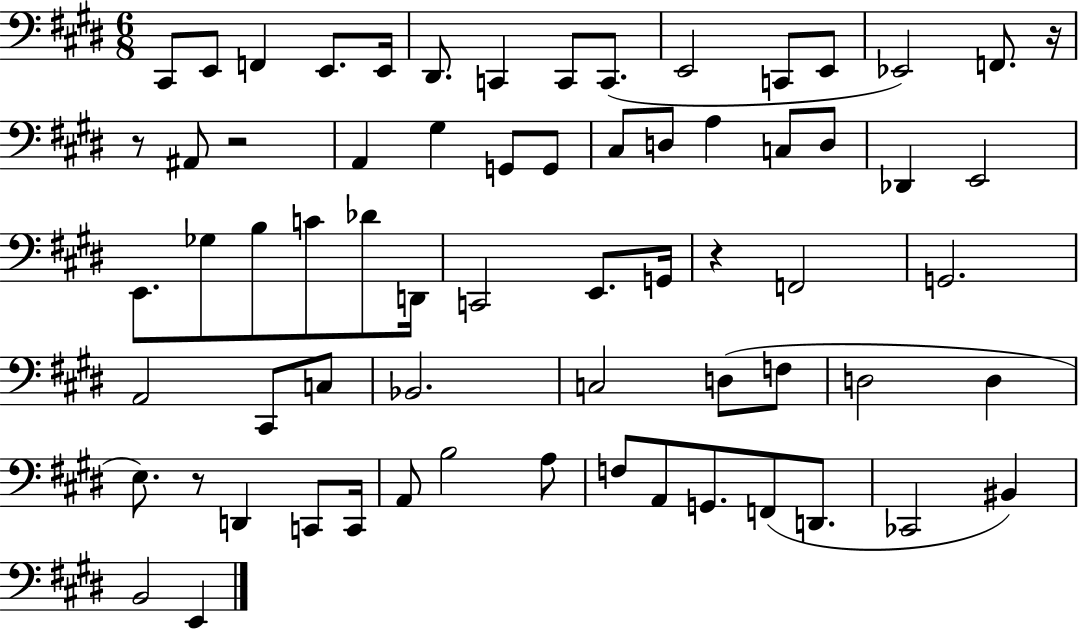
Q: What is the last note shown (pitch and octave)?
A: E2